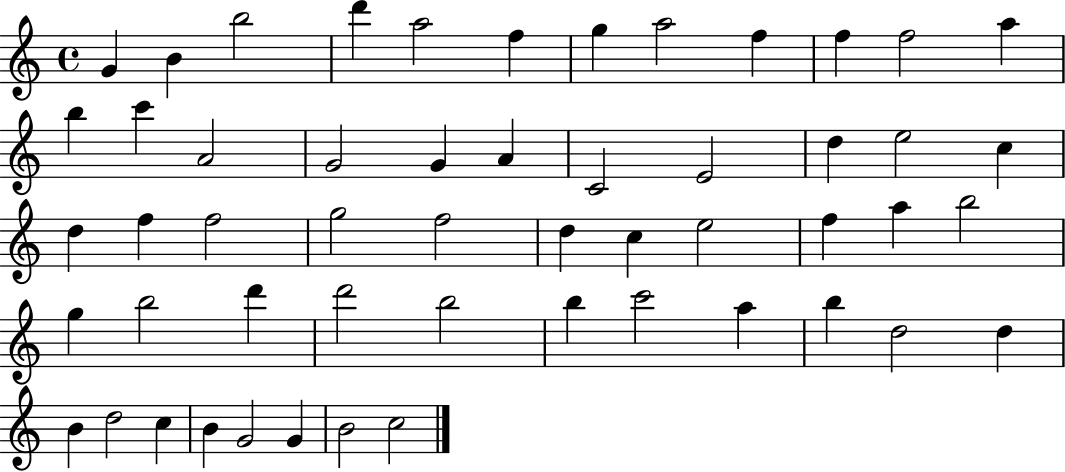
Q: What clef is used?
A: treble